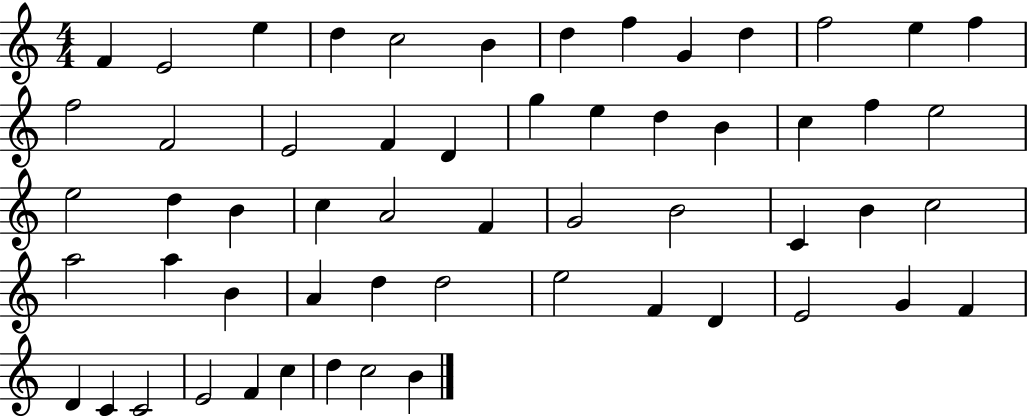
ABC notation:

X:1
T:
M:4/4
L:1/8
K:C
F2 E4 e2 | d2 c4 B2 | d2 f2 G2 d2 | f4 e2 f2 |
f4 F4 | E4 F2 D2 | g2 e2 d2 B2 | c2 f2 e4 |
e4 d2 B2 | c2 A4 F2 | G4 B4 | C2 B2 c4 |
a4 a2 B2 | A2 d2 d4 | e4 F2 D2 | E4 G2 F2 |
D2 C2 C4 | E4 F2 c2 | d2 c4 B2 |]